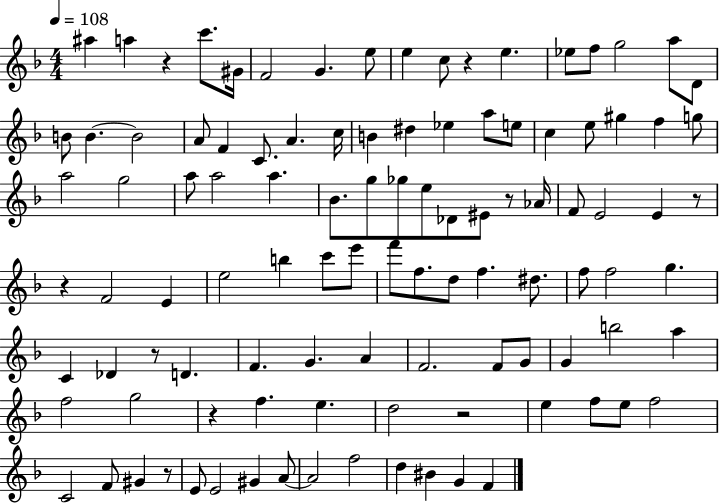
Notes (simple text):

A#5/q A5/q R/q C6/e. G#4/s F4/h G4/q. E5/e E5/q C5/e R/q E5/q. Eb5/e F5/e G5/h A5/e D4/e B4/e B4/q. B4/h A4/e F4/q C4/e. A4/q. C5/s B4/q D#5/q Eb5/q A5/e E5/e C5/q E5/e G#5/q F5/q G5/e A5/h G5/h A5/e A5/h A5/q. Bb4/e. G5/e Gb5/e E5/e Db4/e E#4/e R/e Ab4/s F4/e E4/h E4/q R/e R/q F4/h E4/q E5/h B5/q C6/e E6/e F6/e F5/e. D5/e F5/q. D#5/e. F5/e F5/h G5/q. C4/q Db4/q R/e D4/q. F4/q. G4/q. A4/q F4/h. F4/e G4/e G4/q B5/h A5/q F5/h G5/h R/q F5/q. E5/q. D5/h R/h E5/q F5/e E5/e F5/h C4/h F4/e G#4/q R/e E4/e E4/h G#4/q A4/e A4/h F5/h D5/q B#4/q G4/q F4/q